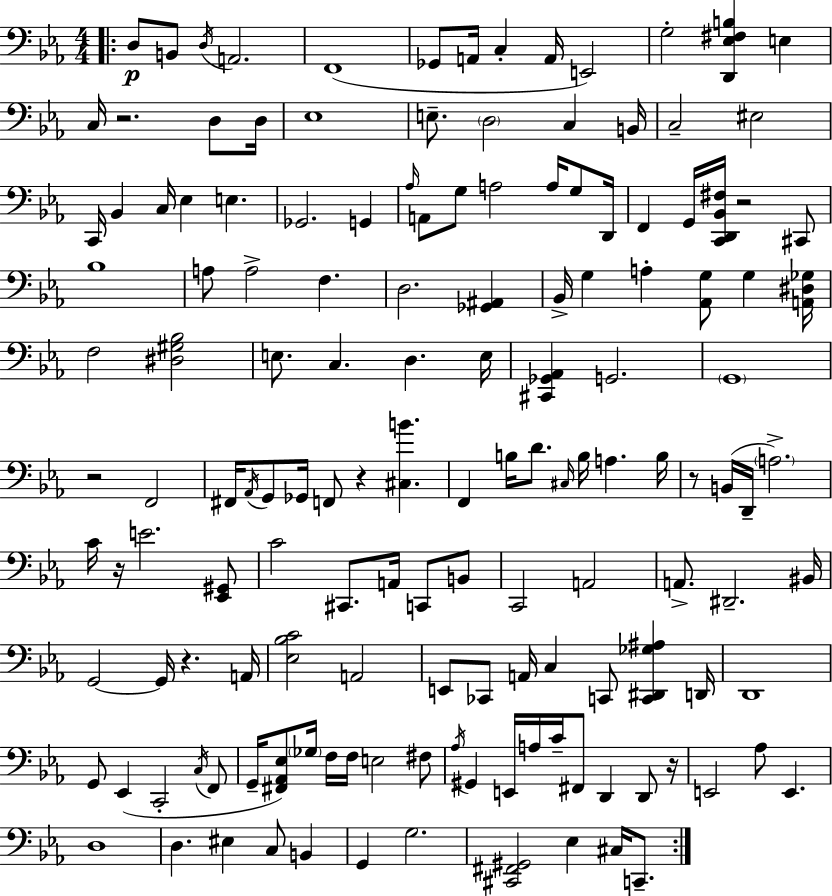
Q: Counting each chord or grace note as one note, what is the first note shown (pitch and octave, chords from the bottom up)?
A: D3